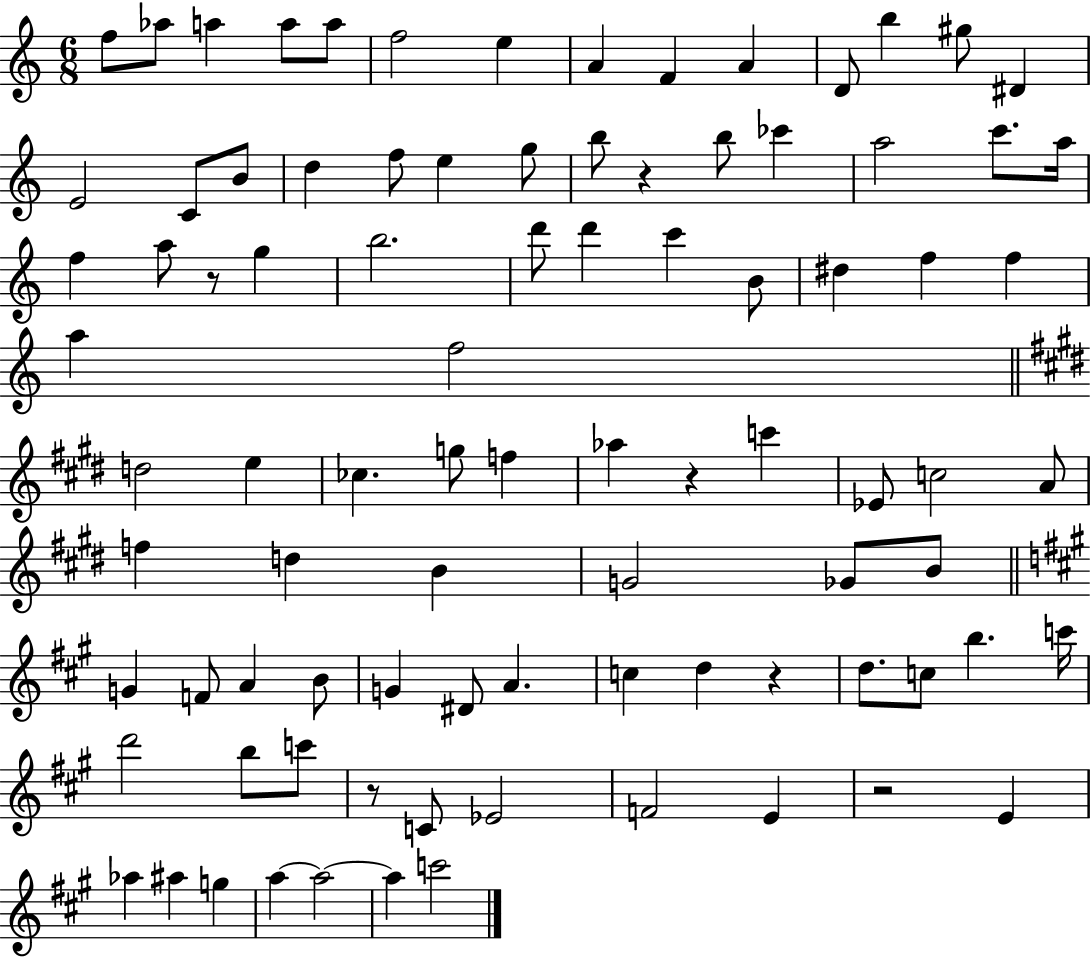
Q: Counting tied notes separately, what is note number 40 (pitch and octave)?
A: F5